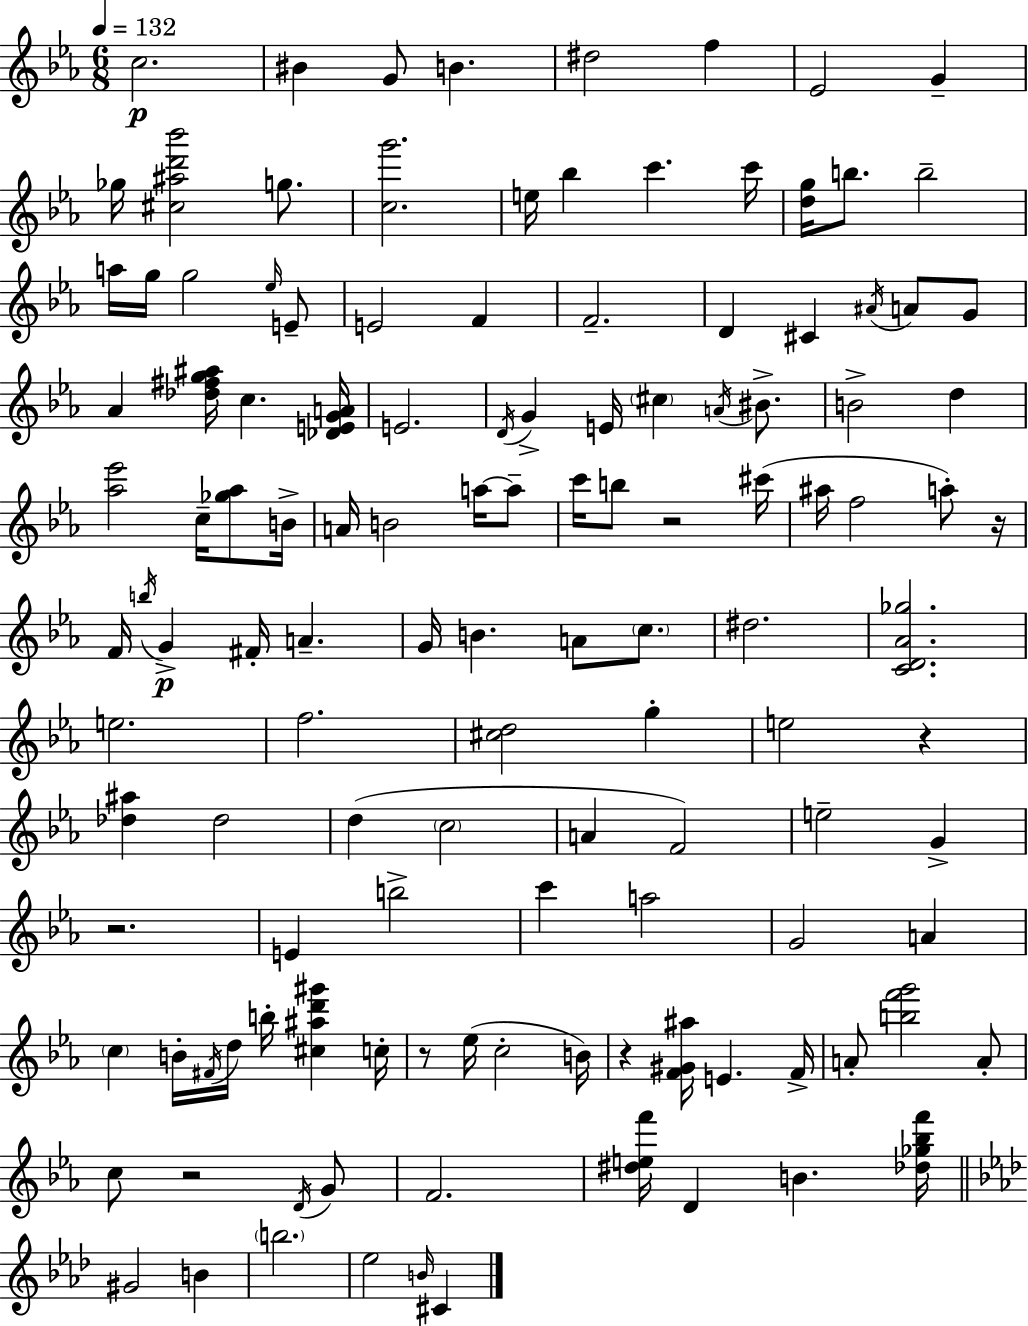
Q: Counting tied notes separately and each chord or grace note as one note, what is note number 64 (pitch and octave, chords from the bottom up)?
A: A4